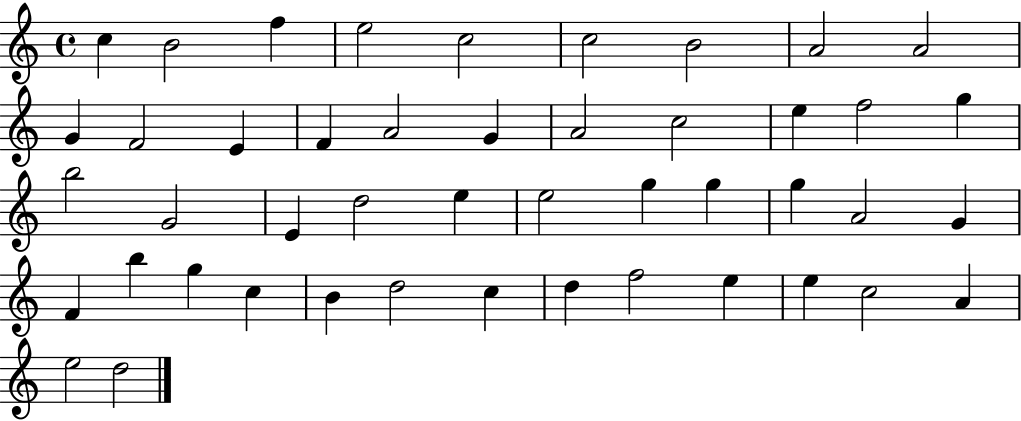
{
  \clef treble
  \time 4/4
  \defaultTimeSignature
  \key c \major
  c''4 b'2 f''4 | e''2 c''2 | c''2 b'2 | a'2 a'2 | \break g'4 f'2 e'4 | f'4 a'2 g'4 | a'2 c''2 | e''4 f''2 g''4 | \break b''2 g'2 | e'4 d''2 e''4 | e''2 g''4 g''4 | g''4 a'2 g'4 | \break f'4 b''4 g''4 c''4 | b'4 d''2 c''4 | d''4 f''2 e''4 | e''4 c''2 a'4 | \break e''2 d''2 | \bar "|."
}